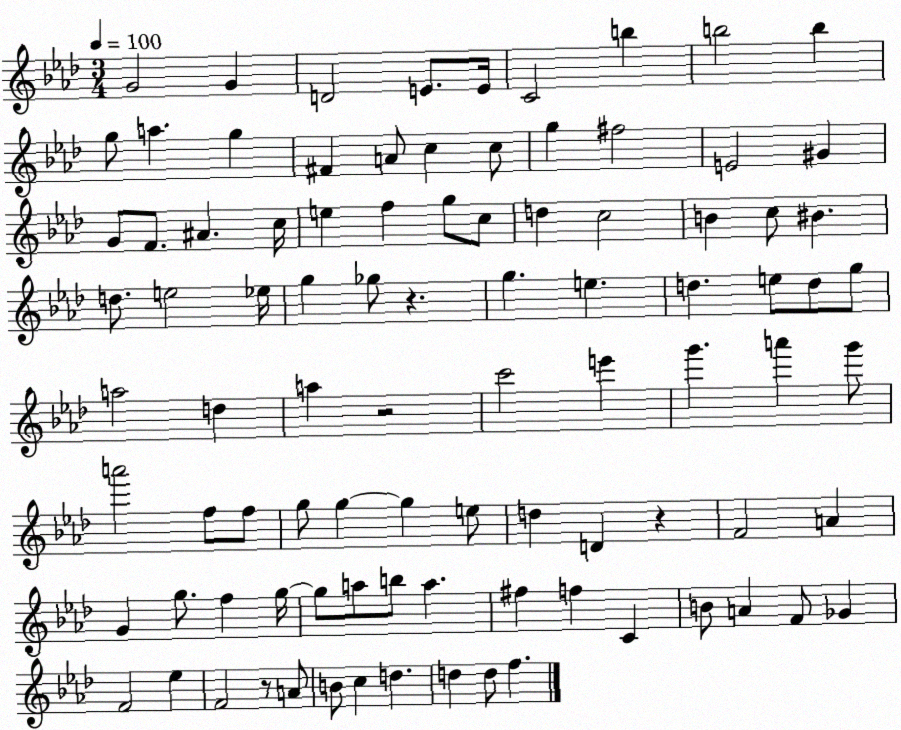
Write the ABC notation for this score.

X:1
T:
M:3/4
L:1/8
Q:1/4=100
K:Ab
G4 G2 | =D4 =E3/2 =E/2 | C4 =b2 | =b4 =b2 |
g =a3 g2 | ^F2 =A c2 c | g2 ^f4 | =E4 ^G2 |
G F3/2 ^A3 c/2 | =e2 f2 g c | =d2 c4 | =B2 c ^B3 |
=d3/2 =e4 _e/2 | g2 _g z3 | g3 =e3 | =d3 =e =d g |
=a4 =d2 | =a2 z4 | c'4 =e'2 | g'3 =a'2 g' |
=a'4 f f | g g2- g2 =e | =d2 =D2 z2 | F4 =A2 |
G2 g3/2 f2 g/2- | g =a =b =a3 | ^f2 =f2 C2 | =B =A2 F _G2 |
F4 e2 | F4 z =A | =B c2 =d3 | =d2 =d f3 |]